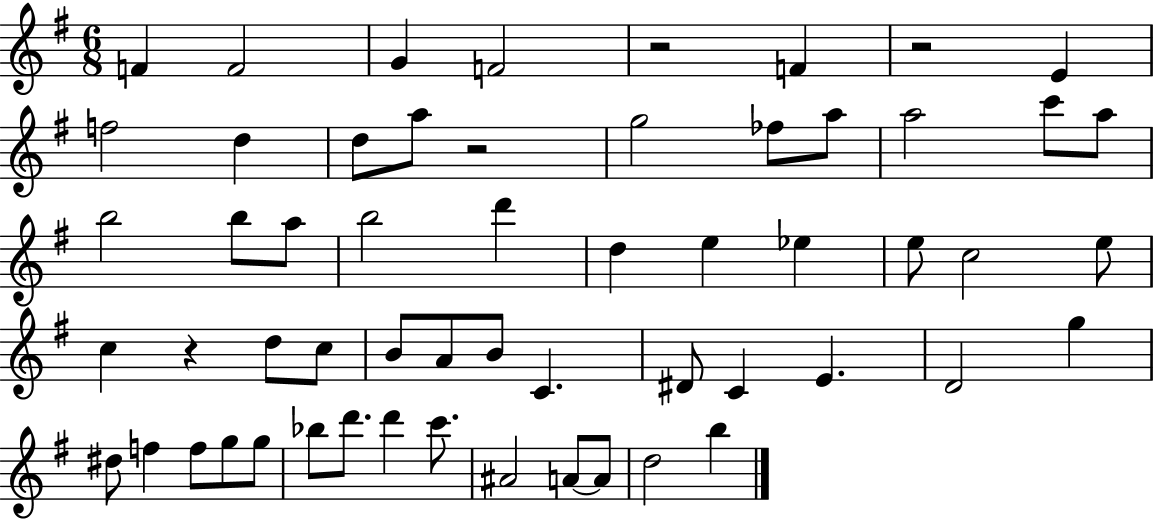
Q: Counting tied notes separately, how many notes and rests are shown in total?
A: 57